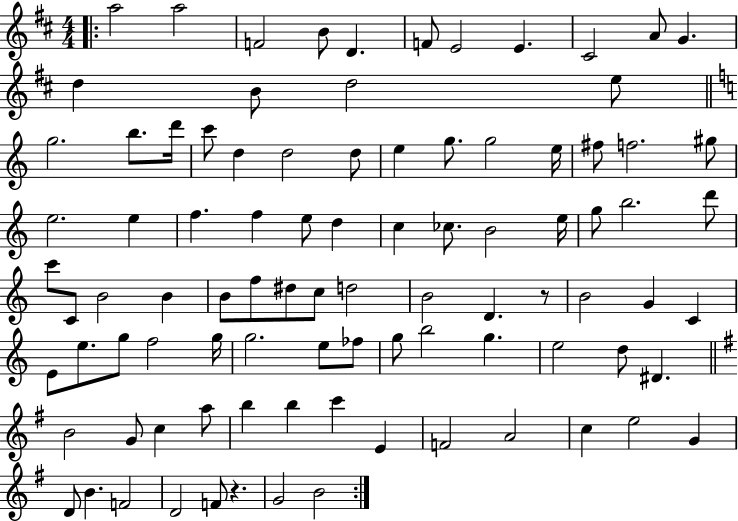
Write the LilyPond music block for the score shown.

{
  \clef treble
  \numericTimeSignature
  \time 4/4
  \key d \major
  \repeat volta 2 { \bar ".|:" a''2 a''2 | f'2 b'8 d'4. | f'8 e'2 e'4. | cis'2 a'8 g'4. | \break d''4 b'8 d''2 e''8 | \bar "||" \break \key c \major g''2. b''8. d'''16 | c'''8 d''4 d''2 d''8 | e''4 g''8. g''2 e''16 | fis''8 f''2. gis''8 | \break e''2. e''4 | f''4. f''4 e''8 d''4 | c''4 ces''8. b'2 e''16 | g''8 b''2. d'''8 | \break c'''8 c'8 b'2 b'4 | b'8 f''8 dis''8 c''8 d''2 | b'2 d'4. r8 | b'2 g'4 c'4 | \break e'8 e''8. g''8 f''2 g''16 | g''2. e''8 fes''8 | g''8 b''2 g''4. | e''2 d''8 dis'4. | \break \bar "||" \break \key e \minor b'2 g'8 c''4 a''8 | b''4 b''4 c'''4 e'4 | f'2 a'2 | c''4 e''2 g'4 | \break d'8 b'4. f'2 | d'2 f'8 r4. | g'2 b'2 | }
}